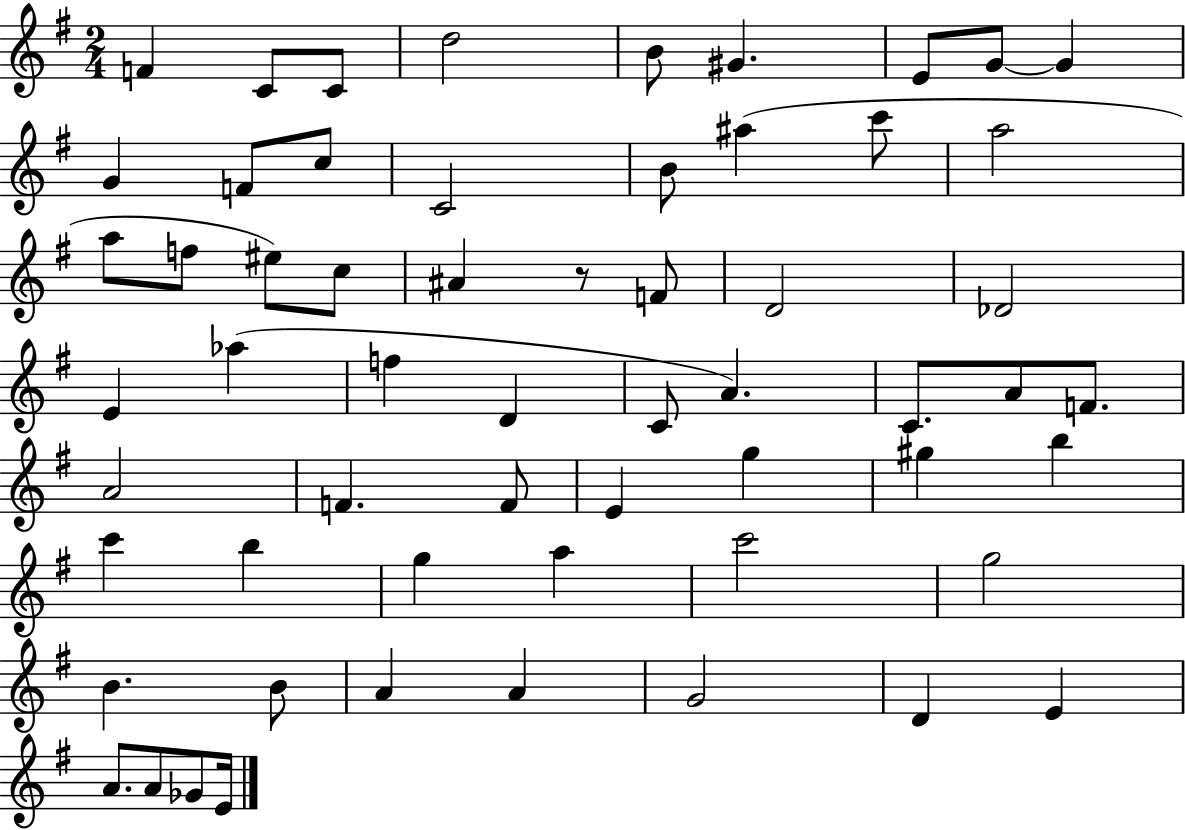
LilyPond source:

{
  \clef treble
  \numericTimeSignature
  \time 2/4
  \key g \major
  f'4 c'8 c'8 | d''2 | b'8 gis'4. | e'8 g'8~ g'4 | \break g'4 f'8 c''8 | c'2 | b'8 ais''4( c'''8 | a''2 | \break a''8 f''8 eis''8) c''8 | ais'4 r8 f'8 | d'2 | des'2 | \break e'4 aes''4( | f''4 d'4 | c'8 a'4.) | c'8. a'8 f'8. | \break a'2 | f'4. f'8 | e'4 g''4 | gis''4 b''4 | \break c'''4 b''4 | g''4 a''4 | c'''2 | g''2 | \break b'4. b'8 | a'4 a'4 | g'2 | d'4 e'4 | \break a'8. a'8 ges'8 e'16 | \bar "|."
}